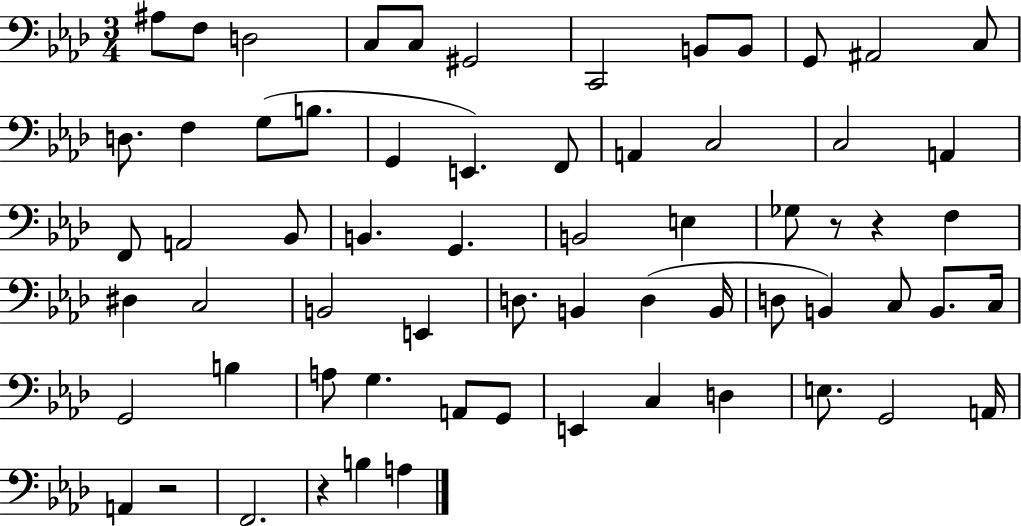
A#3/e F3/e D3/h C3/e C3/e G#2/h C2/h B2/e B2/e G2/e A#2/h C3/e D3/e. F3/q G3/e B3/e. G2/q E2/q. F2/e A2/q C3/h C3/h A2/q F2/e A2/h Bb2/e B2/q. G2/q. B2/h E3/q Gb3/e R/e R/q F3/q D#3/q C3/h B2/h E2/q D3/e. B2/q D3/q B2/s D3/e B2/q C3/e B2/e. C3/s G2/h B3/q A3/e G3/q. A2/e G2/e E2/q C3/q D3/q E3/e. G2/h A2/s A2/q R/h F2/h. R/q B3/q A3/q